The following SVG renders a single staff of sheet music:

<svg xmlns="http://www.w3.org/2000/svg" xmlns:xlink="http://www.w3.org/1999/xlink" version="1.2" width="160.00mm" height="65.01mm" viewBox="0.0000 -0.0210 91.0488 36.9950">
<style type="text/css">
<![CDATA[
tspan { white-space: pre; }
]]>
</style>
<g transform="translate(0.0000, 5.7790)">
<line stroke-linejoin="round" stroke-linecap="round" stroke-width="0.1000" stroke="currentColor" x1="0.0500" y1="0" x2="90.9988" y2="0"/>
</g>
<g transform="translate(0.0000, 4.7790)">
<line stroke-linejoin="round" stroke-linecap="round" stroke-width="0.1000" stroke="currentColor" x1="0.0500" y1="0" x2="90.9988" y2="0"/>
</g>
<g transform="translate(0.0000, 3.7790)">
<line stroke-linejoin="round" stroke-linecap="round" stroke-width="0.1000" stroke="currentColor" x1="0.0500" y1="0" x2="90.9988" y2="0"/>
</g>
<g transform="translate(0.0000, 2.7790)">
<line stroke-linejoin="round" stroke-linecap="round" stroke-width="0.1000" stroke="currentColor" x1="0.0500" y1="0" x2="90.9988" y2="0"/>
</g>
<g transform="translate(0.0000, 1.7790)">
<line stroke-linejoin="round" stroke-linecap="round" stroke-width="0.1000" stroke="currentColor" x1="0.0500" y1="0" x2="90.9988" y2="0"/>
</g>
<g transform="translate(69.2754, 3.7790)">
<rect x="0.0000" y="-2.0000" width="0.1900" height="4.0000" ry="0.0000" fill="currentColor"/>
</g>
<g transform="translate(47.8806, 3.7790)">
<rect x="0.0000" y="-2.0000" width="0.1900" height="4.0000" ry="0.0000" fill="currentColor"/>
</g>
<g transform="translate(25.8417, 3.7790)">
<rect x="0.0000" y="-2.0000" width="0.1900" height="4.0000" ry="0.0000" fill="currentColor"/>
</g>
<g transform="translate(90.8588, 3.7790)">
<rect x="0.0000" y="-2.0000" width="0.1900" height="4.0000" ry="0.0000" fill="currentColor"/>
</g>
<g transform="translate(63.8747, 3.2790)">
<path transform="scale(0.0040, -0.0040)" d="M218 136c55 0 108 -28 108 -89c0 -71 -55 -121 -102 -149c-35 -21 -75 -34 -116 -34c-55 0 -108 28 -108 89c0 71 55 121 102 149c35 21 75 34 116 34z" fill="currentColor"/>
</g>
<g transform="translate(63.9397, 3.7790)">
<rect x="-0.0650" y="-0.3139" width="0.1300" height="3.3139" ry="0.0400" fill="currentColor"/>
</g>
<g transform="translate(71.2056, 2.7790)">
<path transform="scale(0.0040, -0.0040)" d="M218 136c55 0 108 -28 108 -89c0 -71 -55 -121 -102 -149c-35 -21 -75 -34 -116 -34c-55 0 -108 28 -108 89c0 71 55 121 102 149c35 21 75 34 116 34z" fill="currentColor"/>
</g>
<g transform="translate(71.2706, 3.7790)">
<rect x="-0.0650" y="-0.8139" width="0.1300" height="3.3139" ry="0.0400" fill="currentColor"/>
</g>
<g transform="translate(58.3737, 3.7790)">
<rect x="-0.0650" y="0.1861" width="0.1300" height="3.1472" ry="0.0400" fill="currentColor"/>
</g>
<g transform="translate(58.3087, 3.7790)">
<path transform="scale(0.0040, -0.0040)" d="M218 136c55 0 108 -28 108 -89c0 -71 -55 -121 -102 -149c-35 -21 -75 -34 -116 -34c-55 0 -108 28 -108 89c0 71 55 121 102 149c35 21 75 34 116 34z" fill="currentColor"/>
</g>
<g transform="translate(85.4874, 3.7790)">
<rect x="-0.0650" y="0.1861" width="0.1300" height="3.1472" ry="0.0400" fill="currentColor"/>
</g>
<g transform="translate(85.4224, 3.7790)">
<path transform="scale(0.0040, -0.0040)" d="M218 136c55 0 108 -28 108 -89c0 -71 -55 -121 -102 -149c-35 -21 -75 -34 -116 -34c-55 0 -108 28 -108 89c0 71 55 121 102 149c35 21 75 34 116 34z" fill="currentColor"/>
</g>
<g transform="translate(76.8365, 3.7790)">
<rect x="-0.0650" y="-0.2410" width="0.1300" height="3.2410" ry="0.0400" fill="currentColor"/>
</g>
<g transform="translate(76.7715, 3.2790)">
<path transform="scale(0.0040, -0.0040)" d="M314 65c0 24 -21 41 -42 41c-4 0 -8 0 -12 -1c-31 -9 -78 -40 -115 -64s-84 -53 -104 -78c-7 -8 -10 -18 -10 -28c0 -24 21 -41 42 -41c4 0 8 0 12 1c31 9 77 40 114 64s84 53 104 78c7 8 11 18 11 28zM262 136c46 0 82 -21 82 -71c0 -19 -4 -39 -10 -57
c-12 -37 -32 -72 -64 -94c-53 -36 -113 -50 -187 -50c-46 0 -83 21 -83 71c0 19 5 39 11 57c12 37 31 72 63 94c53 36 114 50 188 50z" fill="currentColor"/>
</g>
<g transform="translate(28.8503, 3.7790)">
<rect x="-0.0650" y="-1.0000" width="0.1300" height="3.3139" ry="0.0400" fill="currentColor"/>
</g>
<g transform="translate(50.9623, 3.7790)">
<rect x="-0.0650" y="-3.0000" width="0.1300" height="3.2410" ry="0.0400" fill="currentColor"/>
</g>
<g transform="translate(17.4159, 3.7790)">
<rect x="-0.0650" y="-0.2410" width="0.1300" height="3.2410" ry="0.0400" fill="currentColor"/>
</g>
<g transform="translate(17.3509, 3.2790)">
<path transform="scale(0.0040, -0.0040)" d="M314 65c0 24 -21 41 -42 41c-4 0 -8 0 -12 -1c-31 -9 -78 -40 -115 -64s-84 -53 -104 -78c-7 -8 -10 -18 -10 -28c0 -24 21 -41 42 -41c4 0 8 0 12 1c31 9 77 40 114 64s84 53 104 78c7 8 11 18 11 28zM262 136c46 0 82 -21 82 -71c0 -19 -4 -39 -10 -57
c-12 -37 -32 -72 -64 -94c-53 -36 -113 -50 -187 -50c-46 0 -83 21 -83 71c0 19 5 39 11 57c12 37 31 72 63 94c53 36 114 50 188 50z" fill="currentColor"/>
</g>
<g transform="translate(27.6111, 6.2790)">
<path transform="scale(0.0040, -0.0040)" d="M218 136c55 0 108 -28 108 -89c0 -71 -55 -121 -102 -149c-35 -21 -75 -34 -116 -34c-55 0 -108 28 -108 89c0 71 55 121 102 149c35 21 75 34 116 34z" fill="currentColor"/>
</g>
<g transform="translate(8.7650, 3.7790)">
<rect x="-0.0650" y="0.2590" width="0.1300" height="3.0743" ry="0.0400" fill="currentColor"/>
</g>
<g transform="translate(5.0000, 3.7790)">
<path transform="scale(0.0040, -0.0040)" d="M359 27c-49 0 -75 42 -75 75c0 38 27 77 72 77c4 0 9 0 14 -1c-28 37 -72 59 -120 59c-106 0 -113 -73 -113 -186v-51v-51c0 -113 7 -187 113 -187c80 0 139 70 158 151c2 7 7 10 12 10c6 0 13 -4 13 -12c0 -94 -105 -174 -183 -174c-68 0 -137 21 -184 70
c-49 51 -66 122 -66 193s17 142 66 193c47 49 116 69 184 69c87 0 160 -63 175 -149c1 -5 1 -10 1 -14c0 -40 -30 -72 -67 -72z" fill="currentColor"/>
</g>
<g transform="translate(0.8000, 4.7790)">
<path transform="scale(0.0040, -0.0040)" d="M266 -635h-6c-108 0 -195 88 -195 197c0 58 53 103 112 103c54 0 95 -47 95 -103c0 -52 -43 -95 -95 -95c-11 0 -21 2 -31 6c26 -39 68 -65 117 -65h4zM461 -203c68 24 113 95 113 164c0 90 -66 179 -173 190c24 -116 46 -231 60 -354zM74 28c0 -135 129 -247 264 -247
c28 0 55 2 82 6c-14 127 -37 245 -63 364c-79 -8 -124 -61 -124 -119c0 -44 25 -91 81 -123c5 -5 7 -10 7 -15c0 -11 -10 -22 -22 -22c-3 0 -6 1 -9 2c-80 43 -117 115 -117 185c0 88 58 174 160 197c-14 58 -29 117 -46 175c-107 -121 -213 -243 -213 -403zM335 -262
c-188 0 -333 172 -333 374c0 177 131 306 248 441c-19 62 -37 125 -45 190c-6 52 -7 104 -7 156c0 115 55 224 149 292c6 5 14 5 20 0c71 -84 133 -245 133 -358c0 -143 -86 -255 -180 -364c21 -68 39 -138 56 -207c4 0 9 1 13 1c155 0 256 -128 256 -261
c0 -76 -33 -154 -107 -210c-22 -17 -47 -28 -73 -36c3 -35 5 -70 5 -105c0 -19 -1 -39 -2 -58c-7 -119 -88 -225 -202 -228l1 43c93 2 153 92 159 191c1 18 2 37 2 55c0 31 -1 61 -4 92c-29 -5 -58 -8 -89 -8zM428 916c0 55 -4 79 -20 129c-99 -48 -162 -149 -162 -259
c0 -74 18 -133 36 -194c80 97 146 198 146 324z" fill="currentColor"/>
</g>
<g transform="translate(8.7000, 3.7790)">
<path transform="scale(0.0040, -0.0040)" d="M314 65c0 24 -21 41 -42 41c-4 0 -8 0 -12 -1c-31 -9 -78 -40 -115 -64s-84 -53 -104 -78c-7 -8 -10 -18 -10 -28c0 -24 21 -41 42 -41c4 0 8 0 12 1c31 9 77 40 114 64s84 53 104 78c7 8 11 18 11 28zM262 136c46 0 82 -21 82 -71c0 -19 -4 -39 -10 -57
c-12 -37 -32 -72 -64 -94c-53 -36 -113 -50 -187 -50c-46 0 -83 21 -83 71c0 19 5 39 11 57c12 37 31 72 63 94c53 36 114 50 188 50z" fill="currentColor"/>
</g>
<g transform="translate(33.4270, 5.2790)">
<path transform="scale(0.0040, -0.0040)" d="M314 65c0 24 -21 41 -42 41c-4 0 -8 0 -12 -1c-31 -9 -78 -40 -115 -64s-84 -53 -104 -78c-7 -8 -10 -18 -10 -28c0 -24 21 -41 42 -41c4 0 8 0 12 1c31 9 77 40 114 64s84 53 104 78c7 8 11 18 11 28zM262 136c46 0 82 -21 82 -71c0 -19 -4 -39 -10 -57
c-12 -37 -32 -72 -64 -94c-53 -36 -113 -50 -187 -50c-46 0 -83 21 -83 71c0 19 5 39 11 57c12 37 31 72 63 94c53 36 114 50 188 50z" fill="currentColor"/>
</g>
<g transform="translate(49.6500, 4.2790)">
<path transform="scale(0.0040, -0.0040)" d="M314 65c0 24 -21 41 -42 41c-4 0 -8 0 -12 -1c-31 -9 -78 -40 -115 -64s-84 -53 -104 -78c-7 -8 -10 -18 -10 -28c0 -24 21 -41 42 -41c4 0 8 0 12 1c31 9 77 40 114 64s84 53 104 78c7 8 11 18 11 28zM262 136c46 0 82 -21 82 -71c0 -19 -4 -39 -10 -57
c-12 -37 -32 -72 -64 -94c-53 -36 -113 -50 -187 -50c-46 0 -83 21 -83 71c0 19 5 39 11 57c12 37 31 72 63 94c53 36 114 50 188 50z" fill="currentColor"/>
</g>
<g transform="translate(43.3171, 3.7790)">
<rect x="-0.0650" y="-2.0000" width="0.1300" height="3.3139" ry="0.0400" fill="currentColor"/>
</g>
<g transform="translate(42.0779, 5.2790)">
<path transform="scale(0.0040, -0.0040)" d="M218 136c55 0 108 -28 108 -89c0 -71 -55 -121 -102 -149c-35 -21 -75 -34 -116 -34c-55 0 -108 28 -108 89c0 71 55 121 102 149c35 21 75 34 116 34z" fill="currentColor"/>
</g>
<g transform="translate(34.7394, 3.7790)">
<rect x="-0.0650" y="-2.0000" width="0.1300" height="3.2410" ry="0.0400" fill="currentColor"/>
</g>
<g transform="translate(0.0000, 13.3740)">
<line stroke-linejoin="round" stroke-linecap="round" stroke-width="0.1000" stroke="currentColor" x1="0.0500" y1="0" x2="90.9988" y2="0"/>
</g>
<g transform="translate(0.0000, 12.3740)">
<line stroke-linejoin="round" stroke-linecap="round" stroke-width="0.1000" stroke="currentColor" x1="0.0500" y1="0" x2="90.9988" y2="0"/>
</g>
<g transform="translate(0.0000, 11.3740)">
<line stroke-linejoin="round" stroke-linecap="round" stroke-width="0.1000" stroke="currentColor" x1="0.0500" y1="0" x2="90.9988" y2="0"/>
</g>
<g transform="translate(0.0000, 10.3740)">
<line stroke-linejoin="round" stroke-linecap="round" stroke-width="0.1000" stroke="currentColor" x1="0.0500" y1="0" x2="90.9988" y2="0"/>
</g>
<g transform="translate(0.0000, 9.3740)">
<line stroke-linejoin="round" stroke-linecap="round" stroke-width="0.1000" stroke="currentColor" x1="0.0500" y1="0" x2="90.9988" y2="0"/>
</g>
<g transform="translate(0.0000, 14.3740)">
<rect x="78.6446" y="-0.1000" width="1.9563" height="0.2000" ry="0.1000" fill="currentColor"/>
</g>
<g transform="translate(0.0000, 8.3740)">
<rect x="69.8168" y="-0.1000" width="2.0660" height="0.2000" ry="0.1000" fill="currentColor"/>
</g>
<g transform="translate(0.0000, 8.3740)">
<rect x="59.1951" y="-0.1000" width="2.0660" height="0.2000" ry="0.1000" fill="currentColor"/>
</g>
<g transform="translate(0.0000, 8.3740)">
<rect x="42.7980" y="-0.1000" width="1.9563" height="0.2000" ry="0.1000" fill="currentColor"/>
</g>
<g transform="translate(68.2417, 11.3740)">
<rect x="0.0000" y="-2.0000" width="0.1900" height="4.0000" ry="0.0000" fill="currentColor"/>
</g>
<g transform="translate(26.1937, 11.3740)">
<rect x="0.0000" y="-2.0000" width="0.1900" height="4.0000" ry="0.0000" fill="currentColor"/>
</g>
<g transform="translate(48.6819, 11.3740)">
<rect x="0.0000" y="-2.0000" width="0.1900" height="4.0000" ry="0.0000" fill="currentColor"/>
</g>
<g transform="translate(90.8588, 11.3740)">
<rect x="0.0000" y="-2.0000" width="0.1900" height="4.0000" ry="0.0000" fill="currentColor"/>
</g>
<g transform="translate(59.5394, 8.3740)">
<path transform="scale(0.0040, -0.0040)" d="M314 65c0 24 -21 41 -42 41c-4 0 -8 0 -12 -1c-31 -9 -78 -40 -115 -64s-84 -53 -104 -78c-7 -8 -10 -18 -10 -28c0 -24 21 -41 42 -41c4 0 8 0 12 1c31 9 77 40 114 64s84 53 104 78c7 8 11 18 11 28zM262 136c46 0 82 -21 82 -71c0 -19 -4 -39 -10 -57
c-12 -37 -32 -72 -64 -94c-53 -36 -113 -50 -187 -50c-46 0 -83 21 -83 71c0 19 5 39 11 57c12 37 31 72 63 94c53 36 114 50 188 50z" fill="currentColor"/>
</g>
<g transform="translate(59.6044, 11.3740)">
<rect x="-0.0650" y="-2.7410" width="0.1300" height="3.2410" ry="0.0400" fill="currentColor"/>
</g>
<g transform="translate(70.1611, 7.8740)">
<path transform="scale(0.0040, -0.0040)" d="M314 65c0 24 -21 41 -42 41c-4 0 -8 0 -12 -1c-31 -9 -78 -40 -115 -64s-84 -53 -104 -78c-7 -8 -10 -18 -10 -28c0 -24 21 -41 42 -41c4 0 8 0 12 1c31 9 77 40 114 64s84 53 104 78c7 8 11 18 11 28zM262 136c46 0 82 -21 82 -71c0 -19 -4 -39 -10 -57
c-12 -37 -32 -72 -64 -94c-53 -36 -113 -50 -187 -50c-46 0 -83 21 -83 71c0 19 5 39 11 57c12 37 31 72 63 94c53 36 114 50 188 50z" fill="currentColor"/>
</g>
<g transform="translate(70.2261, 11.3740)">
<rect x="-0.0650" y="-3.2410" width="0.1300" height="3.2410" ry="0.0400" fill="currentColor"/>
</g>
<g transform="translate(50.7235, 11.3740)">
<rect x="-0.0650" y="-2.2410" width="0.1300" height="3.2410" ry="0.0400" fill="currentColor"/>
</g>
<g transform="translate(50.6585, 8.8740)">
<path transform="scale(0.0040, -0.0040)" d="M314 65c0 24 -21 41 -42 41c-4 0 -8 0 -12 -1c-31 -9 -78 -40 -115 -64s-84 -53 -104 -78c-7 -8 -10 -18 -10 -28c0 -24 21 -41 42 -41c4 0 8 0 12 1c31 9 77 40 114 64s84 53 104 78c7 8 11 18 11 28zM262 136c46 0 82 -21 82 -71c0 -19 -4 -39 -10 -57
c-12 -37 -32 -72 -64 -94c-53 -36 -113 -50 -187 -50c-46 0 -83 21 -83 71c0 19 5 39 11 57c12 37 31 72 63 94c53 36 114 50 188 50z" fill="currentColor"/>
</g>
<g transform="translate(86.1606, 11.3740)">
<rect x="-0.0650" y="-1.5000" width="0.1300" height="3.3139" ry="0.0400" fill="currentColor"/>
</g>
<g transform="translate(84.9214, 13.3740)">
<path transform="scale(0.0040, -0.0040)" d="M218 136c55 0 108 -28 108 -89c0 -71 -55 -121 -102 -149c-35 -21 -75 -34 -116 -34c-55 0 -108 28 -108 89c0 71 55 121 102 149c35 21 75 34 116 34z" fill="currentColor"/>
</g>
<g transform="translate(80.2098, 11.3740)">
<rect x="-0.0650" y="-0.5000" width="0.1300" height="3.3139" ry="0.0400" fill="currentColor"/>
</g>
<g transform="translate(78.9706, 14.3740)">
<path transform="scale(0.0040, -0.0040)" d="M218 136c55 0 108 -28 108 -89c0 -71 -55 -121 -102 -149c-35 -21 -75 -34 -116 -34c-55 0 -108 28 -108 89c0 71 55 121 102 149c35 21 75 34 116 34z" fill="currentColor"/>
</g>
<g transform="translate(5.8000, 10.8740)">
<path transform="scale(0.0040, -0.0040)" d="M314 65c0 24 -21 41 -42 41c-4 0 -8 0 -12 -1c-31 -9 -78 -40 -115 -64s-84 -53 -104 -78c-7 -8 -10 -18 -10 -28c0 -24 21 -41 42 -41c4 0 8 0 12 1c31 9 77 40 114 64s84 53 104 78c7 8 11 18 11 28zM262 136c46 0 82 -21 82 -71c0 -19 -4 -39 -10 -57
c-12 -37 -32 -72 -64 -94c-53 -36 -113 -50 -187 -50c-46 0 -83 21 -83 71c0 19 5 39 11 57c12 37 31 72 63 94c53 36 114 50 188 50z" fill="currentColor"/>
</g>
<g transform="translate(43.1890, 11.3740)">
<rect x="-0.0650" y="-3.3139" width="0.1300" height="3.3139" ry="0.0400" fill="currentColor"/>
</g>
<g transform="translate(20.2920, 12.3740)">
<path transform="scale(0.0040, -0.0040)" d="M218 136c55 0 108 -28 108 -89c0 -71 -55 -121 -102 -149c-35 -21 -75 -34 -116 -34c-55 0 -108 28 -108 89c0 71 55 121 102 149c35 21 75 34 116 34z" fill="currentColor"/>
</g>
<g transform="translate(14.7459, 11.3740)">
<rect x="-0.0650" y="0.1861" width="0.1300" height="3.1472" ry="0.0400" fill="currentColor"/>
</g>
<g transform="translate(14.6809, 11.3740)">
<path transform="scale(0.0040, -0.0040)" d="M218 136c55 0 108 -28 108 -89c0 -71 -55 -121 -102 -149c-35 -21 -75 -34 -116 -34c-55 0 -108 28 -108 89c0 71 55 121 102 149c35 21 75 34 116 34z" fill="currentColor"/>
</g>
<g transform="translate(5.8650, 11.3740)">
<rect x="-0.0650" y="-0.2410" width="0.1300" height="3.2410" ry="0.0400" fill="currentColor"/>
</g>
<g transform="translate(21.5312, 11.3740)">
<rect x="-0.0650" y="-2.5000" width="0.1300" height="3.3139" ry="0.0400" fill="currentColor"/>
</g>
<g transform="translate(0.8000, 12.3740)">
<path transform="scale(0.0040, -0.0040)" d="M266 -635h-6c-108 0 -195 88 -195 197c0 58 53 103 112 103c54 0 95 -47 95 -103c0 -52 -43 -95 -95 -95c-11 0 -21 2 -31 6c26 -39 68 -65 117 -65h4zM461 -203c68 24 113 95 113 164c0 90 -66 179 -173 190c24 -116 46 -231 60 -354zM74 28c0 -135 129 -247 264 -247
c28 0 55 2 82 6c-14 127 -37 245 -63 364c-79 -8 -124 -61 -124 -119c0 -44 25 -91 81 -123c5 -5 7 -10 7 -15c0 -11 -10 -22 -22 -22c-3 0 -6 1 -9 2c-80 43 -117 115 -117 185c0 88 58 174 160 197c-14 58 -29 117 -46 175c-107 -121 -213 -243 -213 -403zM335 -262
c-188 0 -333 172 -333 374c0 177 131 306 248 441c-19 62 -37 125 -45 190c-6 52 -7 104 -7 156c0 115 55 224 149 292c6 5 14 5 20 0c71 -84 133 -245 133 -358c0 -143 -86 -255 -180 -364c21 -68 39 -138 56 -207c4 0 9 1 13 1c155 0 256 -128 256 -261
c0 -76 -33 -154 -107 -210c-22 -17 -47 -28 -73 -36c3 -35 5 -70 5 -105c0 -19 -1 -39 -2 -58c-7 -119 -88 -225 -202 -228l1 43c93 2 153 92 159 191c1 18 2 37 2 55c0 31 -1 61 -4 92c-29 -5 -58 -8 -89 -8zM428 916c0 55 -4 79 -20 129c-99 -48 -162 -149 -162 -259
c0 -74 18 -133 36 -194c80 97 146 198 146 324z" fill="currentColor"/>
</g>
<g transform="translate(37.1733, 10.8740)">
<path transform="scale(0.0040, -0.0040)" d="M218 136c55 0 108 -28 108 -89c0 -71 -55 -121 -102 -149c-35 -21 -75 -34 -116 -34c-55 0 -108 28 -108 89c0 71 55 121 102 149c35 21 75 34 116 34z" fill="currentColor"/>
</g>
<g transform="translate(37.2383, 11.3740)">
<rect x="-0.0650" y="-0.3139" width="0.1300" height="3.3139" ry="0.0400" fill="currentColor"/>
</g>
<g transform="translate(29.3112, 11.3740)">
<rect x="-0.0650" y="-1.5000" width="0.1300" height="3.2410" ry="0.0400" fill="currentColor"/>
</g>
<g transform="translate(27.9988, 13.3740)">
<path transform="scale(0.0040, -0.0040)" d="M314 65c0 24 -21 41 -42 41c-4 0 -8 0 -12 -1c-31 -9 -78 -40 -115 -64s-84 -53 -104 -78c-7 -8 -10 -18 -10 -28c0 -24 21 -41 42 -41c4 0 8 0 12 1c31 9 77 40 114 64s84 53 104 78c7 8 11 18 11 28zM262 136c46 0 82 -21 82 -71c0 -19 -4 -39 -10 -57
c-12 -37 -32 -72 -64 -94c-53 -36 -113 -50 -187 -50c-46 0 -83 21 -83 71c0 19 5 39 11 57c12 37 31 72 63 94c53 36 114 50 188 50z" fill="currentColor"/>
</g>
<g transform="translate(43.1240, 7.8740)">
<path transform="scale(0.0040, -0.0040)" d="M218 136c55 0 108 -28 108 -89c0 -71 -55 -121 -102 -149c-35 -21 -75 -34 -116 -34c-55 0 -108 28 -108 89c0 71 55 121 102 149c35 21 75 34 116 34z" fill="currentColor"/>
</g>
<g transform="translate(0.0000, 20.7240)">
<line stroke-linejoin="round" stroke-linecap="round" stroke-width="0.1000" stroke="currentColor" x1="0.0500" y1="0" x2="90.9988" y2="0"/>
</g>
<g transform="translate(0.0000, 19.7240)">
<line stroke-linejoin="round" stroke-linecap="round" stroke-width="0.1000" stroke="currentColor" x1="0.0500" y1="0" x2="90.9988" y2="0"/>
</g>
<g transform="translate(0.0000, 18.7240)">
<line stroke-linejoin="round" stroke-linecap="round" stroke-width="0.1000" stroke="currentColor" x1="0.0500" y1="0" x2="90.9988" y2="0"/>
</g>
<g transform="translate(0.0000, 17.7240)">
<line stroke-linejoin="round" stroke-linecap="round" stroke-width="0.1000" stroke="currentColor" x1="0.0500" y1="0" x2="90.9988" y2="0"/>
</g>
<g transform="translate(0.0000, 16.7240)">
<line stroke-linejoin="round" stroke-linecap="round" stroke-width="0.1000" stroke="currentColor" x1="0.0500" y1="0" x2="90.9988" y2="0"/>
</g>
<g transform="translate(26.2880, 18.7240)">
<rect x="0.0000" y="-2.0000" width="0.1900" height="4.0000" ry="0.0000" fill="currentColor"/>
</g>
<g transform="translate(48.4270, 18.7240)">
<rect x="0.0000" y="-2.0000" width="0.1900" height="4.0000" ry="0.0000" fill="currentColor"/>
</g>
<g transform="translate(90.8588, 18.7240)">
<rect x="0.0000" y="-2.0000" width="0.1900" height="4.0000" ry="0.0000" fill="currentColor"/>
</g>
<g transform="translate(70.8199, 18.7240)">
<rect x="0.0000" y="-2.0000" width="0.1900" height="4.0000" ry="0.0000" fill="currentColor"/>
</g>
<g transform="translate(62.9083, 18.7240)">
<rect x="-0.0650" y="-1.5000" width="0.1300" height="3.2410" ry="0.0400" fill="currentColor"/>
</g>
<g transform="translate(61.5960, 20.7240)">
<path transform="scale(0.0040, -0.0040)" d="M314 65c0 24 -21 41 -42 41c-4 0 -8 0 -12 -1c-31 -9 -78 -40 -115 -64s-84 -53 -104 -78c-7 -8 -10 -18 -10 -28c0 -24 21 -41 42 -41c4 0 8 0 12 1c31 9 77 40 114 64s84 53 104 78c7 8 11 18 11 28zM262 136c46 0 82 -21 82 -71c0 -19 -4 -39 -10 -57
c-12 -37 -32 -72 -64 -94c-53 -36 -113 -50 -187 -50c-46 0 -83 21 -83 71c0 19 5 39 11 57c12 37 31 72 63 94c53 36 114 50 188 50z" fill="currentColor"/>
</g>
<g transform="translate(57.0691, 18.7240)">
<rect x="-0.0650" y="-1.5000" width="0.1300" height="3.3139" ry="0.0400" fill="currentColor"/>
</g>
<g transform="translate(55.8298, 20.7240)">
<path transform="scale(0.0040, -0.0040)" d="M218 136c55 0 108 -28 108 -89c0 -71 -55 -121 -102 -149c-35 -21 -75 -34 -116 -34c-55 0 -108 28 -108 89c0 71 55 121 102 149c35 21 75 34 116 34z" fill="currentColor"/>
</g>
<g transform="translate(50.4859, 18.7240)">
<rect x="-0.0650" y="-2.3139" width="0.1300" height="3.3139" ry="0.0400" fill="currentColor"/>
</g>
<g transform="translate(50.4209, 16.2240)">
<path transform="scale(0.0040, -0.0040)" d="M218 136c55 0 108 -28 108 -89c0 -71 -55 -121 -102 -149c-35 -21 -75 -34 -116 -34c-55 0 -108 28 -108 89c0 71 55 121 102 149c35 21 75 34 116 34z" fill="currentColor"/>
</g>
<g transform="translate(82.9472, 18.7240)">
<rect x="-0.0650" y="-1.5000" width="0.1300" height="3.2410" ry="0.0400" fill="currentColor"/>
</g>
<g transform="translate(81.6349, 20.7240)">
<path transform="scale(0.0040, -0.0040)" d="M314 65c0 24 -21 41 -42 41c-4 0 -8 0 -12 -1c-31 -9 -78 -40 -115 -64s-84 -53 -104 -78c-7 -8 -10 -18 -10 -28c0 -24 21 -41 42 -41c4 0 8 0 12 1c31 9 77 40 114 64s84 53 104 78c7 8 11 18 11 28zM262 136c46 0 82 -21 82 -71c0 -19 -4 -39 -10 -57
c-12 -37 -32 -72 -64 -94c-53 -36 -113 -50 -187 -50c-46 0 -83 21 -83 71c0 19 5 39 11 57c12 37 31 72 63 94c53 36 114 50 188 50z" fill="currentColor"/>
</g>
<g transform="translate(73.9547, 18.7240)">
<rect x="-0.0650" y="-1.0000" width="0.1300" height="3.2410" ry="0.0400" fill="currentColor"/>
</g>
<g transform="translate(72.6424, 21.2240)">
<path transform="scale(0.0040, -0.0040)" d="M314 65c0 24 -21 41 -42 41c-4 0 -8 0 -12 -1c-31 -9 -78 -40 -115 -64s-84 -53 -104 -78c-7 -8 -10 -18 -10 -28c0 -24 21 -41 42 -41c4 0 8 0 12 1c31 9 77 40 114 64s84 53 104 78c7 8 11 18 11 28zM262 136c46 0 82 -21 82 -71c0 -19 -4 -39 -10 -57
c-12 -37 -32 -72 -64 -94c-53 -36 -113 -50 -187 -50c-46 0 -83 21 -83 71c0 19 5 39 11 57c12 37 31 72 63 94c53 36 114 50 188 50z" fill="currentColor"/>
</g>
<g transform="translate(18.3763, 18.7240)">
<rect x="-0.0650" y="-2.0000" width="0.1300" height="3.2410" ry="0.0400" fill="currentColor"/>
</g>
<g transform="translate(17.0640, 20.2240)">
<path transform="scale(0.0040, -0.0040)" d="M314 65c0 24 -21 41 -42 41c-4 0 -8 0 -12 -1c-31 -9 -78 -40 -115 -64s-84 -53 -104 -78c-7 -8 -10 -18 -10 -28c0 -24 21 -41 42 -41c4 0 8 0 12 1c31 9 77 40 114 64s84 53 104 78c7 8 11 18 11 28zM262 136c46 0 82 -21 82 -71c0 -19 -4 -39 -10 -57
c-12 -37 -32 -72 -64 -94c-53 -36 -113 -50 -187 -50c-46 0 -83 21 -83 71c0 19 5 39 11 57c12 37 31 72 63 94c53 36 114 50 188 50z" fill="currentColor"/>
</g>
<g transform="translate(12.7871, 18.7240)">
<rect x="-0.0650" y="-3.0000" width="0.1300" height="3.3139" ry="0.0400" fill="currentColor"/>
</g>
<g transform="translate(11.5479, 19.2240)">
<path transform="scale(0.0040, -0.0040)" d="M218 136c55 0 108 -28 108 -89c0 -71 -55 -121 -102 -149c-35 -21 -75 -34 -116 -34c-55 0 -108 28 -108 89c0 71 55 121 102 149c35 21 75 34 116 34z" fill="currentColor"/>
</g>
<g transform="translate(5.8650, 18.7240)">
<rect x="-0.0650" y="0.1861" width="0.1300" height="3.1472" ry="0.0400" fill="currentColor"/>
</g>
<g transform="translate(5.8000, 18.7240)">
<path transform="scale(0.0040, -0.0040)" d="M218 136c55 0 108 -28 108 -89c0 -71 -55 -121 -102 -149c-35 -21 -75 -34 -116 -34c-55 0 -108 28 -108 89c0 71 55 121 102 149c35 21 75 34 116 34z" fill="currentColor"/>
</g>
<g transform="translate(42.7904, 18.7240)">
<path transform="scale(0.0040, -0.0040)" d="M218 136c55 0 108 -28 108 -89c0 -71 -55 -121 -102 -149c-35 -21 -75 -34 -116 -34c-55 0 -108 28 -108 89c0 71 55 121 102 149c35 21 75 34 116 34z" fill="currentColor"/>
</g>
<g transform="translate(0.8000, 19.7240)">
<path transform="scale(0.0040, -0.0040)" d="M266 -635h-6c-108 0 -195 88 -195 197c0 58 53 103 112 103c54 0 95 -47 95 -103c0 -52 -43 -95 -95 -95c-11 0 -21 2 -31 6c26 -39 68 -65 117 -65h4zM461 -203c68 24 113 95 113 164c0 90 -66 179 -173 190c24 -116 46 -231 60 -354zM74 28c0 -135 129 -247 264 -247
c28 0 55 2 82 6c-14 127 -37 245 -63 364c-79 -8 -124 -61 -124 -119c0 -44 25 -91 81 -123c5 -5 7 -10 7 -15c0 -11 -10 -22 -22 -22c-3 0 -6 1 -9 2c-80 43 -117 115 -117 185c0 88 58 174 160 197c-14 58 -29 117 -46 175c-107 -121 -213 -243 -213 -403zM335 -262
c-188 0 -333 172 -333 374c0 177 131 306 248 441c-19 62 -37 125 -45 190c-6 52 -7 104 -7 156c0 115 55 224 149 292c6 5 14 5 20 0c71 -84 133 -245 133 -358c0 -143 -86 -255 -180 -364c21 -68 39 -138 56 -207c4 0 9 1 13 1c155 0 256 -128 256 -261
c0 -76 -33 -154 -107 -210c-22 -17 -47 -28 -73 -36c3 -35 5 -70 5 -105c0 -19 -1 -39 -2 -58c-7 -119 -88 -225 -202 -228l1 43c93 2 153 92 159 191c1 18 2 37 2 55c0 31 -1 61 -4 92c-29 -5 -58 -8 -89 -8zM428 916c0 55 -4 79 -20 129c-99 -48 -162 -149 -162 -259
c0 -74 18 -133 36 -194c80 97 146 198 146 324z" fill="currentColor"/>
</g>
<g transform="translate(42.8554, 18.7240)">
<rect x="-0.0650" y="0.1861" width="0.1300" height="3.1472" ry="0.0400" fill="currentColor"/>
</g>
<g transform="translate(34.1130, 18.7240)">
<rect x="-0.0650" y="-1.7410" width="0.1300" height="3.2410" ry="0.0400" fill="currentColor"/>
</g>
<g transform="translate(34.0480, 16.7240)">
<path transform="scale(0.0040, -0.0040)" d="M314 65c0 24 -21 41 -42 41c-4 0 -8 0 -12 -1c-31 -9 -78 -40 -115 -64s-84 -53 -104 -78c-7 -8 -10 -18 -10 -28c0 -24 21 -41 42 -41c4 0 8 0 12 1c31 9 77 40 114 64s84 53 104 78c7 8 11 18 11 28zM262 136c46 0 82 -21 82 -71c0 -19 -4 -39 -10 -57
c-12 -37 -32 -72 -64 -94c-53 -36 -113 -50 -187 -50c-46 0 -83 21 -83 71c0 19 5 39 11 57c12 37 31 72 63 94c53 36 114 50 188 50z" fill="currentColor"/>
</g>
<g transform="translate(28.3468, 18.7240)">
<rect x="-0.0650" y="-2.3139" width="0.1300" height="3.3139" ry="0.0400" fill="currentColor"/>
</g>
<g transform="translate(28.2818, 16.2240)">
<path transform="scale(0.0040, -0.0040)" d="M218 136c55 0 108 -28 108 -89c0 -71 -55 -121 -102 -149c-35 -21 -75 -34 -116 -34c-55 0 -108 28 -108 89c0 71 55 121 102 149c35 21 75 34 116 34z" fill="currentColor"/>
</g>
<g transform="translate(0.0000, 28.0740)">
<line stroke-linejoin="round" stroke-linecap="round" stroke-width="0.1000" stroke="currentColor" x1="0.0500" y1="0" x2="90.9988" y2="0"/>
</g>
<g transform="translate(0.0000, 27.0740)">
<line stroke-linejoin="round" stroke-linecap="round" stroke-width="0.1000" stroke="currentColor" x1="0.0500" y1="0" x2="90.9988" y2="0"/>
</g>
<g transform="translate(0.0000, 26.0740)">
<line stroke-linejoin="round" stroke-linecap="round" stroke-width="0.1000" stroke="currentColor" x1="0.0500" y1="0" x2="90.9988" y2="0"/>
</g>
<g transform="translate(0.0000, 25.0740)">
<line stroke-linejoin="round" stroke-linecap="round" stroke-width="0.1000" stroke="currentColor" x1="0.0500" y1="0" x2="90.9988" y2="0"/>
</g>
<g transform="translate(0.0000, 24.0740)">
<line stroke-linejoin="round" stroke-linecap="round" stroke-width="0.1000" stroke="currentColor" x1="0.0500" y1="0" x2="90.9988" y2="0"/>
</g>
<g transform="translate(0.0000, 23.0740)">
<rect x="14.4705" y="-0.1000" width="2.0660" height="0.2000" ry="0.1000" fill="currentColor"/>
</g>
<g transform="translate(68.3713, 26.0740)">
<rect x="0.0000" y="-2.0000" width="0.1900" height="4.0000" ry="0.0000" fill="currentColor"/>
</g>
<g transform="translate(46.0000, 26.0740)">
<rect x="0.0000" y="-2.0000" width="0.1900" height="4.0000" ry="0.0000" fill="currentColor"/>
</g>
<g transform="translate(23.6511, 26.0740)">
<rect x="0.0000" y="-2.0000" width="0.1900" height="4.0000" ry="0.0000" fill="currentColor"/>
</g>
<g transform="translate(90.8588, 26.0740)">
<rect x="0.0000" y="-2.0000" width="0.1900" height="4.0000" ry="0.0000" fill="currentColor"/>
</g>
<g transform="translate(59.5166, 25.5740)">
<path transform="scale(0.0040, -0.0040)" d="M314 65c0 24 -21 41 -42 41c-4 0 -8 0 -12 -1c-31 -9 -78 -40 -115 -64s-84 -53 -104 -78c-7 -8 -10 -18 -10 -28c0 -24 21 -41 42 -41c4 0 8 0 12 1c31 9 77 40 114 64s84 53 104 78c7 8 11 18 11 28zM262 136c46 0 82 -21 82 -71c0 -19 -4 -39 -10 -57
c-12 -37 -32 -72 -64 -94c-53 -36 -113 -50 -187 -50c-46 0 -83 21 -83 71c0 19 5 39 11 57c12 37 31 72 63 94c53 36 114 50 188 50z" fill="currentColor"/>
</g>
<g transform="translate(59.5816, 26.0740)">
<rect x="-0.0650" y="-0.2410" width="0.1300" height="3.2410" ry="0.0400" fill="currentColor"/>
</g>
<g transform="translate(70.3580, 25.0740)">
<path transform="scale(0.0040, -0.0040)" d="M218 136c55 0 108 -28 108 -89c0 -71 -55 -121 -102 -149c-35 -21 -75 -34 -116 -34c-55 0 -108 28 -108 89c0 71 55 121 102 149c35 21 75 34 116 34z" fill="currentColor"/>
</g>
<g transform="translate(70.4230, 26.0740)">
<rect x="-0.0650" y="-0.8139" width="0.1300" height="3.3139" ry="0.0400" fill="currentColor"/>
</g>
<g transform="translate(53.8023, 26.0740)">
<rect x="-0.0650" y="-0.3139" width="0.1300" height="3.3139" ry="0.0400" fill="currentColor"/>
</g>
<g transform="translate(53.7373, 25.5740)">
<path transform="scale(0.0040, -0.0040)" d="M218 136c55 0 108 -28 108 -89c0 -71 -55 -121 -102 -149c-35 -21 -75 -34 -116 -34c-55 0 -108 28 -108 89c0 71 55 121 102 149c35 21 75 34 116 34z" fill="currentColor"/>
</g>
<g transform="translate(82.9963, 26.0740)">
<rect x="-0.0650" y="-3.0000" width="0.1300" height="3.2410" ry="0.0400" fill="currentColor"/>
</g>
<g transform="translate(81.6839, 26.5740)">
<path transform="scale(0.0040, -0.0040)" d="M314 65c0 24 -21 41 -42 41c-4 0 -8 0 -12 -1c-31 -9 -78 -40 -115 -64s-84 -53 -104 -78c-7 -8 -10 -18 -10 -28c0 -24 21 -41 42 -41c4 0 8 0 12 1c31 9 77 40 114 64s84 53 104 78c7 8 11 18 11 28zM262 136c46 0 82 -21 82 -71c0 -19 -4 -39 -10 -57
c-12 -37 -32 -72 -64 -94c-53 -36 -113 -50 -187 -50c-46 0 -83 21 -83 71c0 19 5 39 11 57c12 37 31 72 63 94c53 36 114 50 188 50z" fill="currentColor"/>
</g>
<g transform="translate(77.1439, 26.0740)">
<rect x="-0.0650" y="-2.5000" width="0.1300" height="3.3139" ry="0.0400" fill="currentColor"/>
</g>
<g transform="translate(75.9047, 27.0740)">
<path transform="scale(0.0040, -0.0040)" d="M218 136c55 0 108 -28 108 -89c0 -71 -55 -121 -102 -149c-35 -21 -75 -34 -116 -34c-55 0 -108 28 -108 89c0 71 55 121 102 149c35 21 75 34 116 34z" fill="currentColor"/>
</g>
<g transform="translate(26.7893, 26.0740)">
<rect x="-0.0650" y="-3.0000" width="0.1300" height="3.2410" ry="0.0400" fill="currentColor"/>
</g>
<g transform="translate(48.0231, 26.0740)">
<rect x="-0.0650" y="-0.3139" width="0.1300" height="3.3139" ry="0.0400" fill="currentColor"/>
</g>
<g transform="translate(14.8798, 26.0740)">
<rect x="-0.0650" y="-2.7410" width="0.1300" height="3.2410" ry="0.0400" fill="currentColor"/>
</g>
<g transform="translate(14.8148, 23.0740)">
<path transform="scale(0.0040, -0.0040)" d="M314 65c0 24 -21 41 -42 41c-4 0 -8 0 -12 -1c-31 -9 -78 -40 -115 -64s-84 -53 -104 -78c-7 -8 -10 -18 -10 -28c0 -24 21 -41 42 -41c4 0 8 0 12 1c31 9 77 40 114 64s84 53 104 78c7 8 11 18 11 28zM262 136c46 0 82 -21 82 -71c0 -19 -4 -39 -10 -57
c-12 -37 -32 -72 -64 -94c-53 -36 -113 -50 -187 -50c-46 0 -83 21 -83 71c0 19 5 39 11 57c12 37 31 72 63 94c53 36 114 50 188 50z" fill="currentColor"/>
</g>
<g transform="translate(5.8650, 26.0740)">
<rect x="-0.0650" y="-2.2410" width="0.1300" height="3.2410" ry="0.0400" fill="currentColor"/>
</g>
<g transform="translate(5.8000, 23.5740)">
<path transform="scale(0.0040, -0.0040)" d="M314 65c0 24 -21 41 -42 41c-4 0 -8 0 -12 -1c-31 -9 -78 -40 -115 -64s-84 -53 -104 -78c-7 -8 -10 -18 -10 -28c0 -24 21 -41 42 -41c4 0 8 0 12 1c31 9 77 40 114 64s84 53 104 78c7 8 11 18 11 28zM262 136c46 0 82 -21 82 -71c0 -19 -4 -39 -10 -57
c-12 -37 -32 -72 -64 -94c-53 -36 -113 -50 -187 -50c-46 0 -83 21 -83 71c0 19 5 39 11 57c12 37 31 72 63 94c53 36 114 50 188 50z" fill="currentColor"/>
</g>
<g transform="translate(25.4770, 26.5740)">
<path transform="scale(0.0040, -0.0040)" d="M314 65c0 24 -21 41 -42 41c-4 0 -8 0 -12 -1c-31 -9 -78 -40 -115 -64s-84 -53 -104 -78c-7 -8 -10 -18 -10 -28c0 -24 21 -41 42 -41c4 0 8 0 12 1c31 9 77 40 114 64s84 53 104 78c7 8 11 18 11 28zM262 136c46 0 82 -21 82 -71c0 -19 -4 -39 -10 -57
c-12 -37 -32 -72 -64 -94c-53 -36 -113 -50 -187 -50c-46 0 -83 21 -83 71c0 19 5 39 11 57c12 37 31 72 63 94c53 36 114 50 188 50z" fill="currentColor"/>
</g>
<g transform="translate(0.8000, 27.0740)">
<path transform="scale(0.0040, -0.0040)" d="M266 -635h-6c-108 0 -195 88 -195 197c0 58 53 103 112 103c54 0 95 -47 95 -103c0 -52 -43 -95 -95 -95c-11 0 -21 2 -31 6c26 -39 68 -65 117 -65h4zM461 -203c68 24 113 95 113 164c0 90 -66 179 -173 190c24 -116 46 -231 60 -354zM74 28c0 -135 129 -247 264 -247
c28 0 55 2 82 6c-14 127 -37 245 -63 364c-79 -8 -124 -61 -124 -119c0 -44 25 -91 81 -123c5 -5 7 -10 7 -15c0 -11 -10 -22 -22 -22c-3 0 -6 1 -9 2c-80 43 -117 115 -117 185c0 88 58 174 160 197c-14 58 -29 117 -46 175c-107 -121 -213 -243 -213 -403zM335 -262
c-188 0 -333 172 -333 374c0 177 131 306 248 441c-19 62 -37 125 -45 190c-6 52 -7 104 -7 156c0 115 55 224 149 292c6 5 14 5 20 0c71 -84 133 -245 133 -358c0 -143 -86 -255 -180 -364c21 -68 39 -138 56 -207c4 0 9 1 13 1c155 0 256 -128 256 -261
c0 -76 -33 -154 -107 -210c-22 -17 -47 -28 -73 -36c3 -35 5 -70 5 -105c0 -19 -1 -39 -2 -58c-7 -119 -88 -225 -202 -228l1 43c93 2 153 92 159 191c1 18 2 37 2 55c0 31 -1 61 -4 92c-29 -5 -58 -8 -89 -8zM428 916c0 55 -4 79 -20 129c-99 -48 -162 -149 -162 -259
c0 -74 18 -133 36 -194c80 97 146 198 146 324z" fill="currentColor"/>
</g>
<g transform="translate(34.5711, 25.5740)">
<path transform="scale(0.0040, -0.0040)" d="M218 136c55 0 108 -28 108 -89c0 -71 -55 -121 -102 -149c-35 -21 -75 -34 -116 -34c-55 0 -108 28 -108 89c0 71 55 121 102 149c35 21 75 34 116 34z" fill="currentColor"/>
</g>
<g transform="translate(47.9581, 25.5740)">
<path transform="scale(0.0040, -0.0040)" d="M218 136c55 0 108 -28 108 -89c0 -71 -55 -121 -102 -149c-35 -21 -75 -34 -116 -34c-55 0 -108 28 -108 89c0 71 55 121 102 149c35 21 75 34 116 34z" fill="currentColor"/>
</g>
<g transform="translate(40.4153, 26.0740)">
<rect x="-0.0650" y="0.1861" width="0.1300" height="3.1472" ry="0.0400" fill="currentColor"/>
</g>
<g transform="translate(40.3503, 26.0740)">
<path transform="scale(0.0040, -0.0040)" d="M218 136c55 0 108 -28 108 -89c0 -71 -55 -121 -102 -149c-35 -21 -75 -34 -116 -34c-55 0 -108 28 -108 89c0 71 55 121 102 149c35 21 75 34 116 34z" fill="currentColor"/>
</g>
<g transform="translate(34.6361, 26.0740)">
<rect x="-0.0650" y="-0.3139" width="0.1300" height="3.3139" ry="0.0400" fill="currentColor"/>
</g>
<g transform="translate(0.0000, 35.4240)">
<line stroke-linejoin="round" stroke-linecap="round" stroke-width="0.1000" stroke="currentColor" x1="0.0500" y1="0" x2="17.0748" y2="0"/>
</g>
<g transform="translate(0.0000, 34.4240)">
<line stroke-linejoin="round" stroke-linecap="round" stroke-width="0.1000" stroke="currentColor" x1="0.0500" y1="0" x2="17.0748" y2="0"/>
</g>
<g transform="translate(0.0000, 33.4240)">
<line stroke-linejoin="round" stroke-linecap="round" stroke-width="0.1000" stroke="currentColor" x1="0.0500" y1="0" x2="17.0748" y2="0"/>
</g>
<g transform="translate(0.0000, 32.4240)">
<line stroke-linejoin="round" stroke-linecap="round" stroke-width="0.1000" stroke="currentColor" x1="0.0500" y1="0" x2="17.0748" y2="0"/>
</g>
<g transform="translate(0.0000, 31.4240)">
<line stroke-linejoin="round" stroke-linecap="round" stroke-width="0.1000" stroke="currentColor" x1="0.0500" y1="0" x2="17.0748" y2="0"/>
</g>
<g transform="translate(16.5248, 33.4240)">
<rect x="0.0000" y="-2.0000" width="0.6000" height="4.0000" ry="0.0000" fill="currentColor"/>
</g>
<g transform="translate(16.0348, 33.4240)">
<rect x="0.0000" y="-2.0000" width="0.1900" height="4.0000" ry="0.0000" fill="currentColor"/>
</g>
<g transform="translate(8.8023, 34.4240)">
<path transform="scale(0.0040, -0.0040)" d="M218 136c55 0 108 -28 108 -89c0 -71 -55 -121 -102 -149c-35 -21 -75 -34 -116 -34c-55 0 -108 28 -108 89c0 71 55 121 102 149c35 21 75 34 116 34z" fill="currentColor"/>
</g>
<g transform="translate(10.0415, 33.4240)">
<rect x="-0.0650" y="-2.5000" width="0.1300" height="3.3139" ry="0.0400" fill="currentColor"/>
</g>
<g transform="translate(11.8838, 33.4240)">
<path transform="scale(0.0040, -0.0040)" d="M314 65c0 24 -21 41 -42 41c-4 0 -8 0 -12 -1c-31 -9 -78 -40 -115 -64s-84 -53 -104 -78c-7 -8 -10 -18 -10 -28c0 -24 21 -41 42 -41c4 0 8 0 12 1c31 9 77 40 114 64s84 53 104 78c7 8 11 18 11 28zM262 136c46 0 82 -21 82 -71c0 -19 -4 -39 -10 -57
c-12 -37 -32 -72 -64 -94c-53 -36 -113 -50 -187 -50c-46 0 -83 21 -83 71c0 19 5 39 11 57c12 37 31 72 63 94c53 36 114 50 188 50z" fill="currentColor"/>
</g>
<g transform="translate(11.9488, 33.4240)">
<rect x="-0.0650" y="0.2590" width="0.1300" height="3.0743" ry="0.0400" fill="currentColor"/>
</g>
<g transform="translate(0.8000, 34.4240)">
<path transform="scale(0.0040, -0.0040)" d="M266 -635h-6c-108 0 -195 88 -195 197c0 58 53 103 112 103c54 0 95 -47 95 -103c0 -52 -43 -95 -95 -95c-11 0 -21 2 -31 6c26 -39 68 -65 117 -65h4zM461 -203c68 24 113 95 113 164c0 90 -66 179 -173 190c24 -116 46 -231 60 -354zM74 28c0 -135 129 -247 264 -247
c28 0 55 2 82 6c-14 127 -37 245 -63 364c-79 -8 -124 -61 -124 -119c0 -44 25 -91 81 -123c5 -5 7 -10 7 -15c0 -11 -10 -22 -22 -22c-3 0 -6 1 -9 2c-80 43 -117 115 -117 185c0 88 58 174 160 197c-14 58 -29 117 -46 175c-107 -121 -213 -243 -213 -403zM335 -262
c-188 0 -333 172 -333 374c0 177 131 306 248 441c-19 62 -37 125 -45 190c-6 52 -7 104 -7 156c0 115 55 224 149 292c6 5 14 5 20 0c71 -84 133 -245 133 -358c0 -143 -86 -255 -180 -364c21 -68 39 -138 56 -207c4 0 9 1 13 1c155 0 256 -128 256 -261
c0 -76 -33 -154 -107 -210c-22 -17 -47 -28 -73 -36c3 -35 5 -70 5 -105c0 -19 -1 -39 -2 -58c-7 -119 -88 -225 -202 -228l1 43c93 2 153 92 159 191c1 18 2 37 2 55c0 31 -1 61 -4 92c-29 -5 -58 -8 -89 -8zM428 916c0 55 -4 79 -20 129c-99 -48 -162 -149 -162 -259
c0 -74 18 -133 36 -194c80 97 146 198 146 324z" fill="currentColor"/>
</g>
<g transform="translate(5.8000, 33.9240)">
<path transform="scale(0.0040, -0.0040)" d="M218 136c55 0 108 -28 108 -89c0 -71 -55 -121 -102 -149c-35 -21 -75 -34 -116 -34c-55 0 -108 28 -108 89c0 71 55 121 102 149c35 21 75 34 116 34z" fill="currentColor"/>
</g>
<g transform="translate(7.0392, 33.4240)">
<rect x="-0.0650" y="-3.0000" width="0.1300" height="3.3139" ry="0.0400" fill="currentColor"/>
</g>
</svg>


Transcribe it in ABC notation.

X:1
T:
M:C
L:1/8
K:C
B4 c4 | D2 F4 F2 | A4 B2 c2 | d2 c4 B2 |
c4 B2 G2 | E4 c2 b2 | g4 a4 | b4 C2 E2 |
B2 A2 F4 | g2 f4 B2 | g2 E2 E4 | D4 E4 |
g4 a4 | A4 c2 B2 | c2 c2 c4 | d2 G2 A4 |
A2 G2 B4 |]